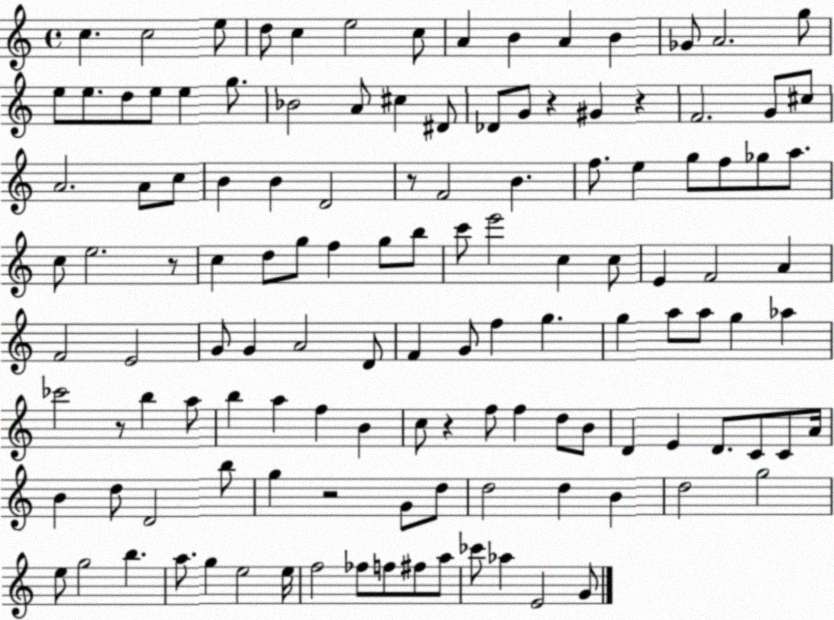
X:1
T:
M:C
L:1/8
K:C
c3 c4 e | d c2 e4 c | A2 B2 A2 B2 | _G A6 =g |
e e3/2 d e e2 g3/2 | _B4 A ^c2 ^D | _D G z2 ^G2 z2 | F6 G ^c |
A6 A c | B2 B2 D4 | z F4 B3 | f3/2 e2 g f _g a3/2 |
c e6 z | c2 d g f2 g b | c' e'4 c2 c | E2 F4 A2 |
F4 E4 | G G2 A4 D | F2 G f2 g3 | g2 a a g2 _a2 |
_c'4 z b2 a | b2 a2 f2 B2 | c z2 f f2 d B | D2 E2 D3/2 C C A/2 |
B2 d D4 b | g2 z4 G d | d4 d2 B2 | d4 g4 |
e g4 b3 | a3/2 g2 e4 e/2 | f4 _f =f ^f a | _c' _a2 E4 G |]